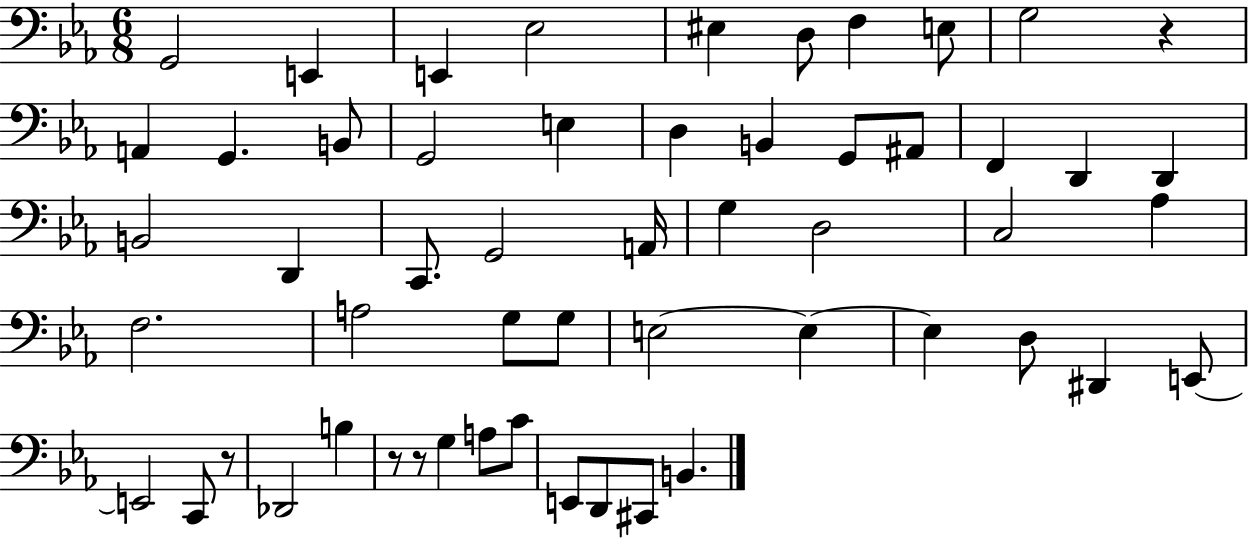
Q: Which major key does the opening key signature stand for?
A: Eb major